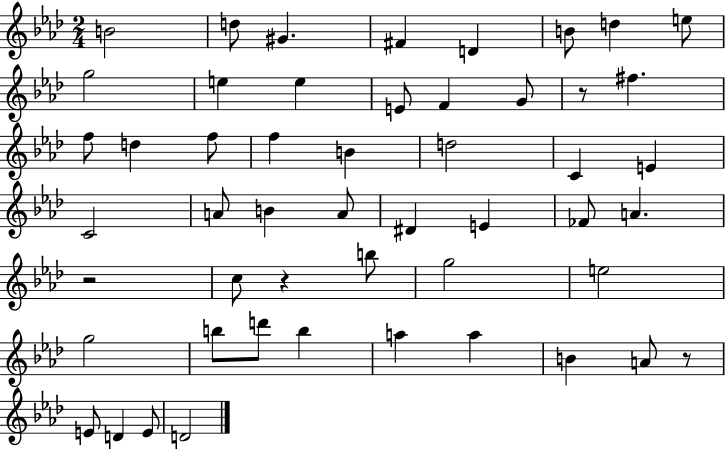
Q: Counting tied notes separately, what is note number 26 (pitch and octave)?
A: B4